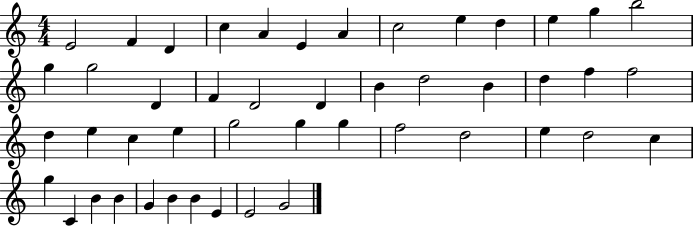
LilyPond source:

{
  \clef treble
  \numericTimeSignature
  \time 4/4
  \key c \major
  e'2 f'4 d'4 | c''4 a'4 e'4 a'4 | c''2 e''4 d''4 | e''4 g''4 b''2 | \break g''4 g''2 d'4 | f'4 d'2 d'4 | b'4 d''2 b'4 | d''4 f''4 f''2 | \break d''4 e''4 c''4 e''4 | g''2 g''4 g''4 | f''2 d''2 | e''4 d''2 c''4 | \break g''4 c'4 b'4 b'4 | g'4 b'4 b'4 e'4 | e'2 g'2 | \bar "|."
}